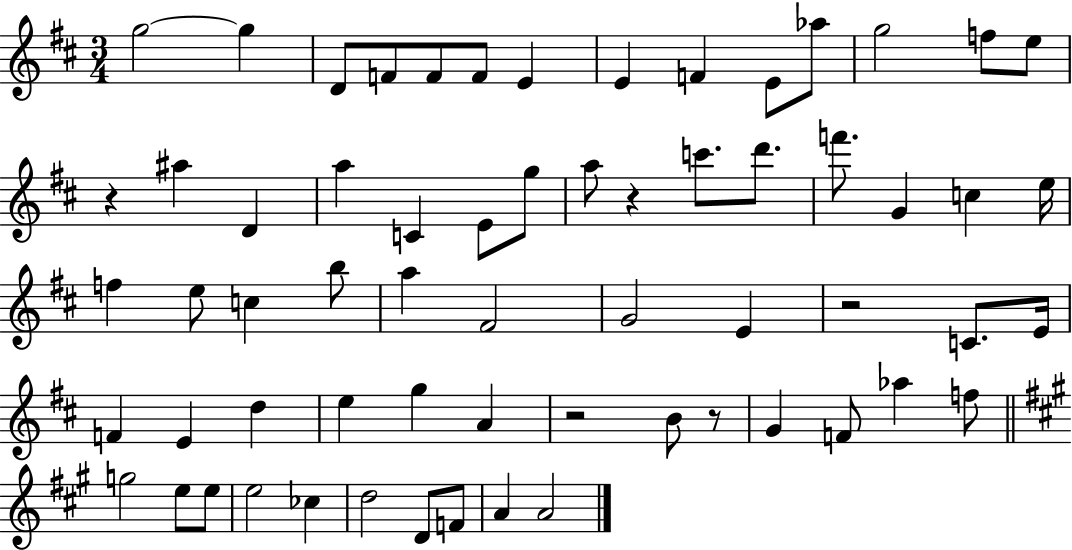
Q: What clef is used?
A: treble